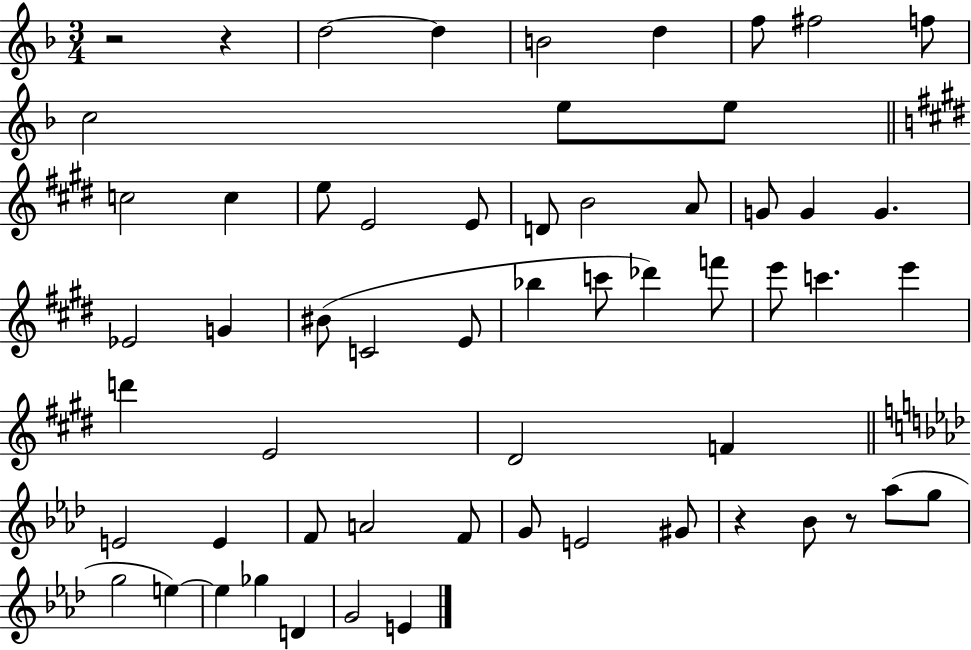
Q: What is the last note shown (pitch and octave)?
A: E4